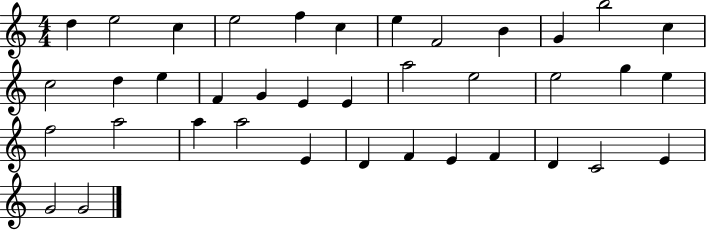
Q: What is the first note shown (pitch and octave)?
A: D5